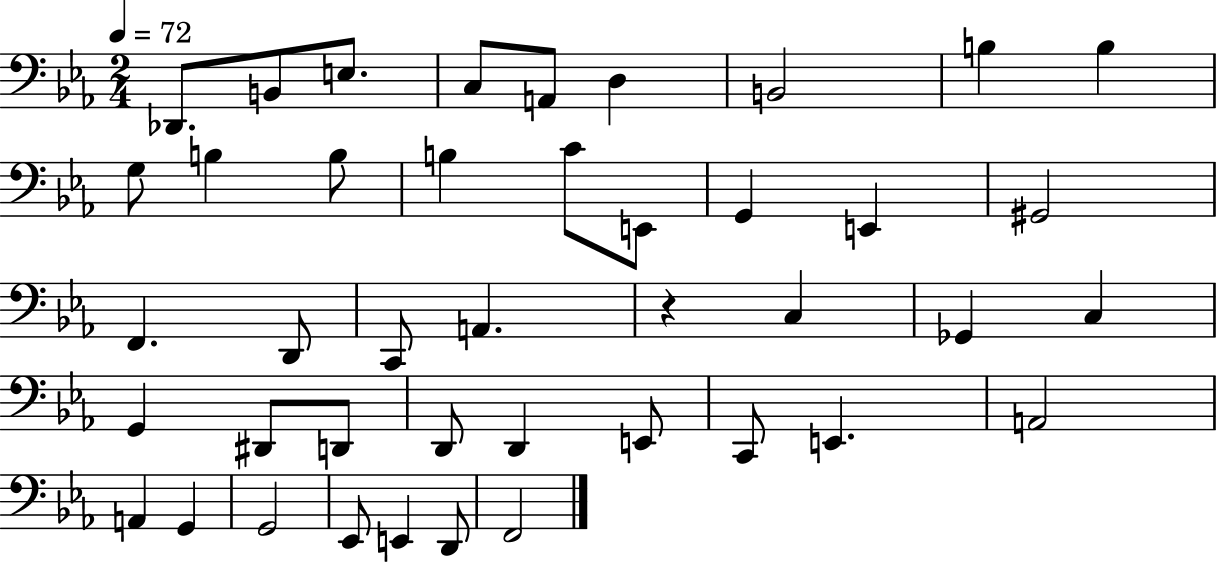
{
  \clef bass
  \numericTimeSignature
  \time 2/4
  \key ees \major
  \tempo 4 = 72
  des,8. b,8 e8. | c8 a,8 d4 | b,2 | b4 b4 | \break g8 b4 b8 | b4 c'8 e,8 | g,4 e,4 | gis,2 | \break f,4. d,8 | c,8 a,4. | r4 c4 | ges,4 c4 | \break g,4 dis,8 d,8 | d,8 d,4 e,8 | c,8 e,4. | a,2 | \break a,4 g,4 | g,2 | ees,8 e,4 d,8 | f,2 | \break \bar "|."
}